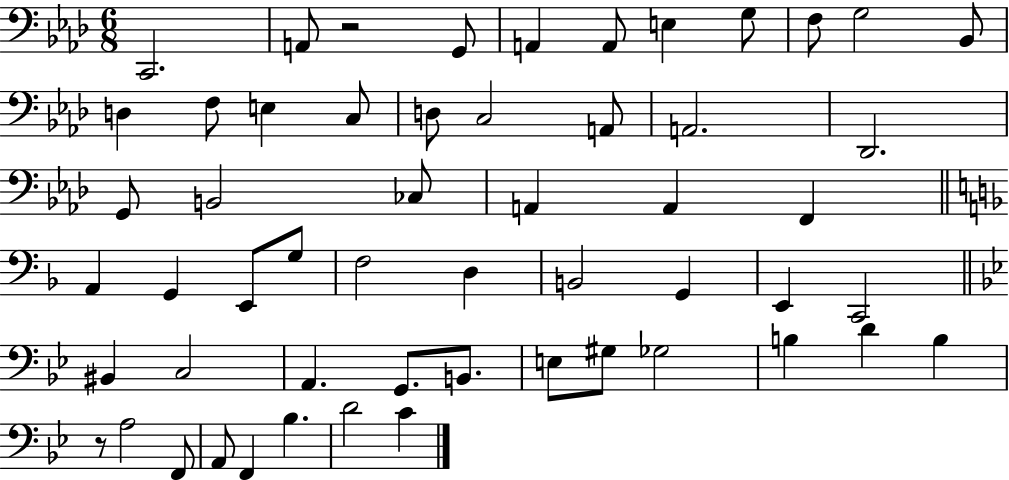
{
  \clef bass
  \numericTimeSignature
  \time 6/8
  \key aes \major
  c,2. | a,8 r2 g,8 | a,4 a,8 e4 g8 | f8 g2 bes,8 | \break d4 f8 e4 c8 | d8 c2 a,8 | a,2. | des,2. | \break g,8 b,2 ces8 | a,4 a,4 f,4 | \bar "||" \break \key f \major a,4 g,4 e,8 g8 | f2 d4 | b,2 g,4 | e,4 c,2 | \break \bar "||" \break \key bes \major bis,4 c2 | a,4. g,8. b,8. | e8 gis8 ges2 | b4 d'4 b4 | \break r8 a2 f,8 | a,8 f,4 bes4. | d'2 c'4 | \bar "|."
}